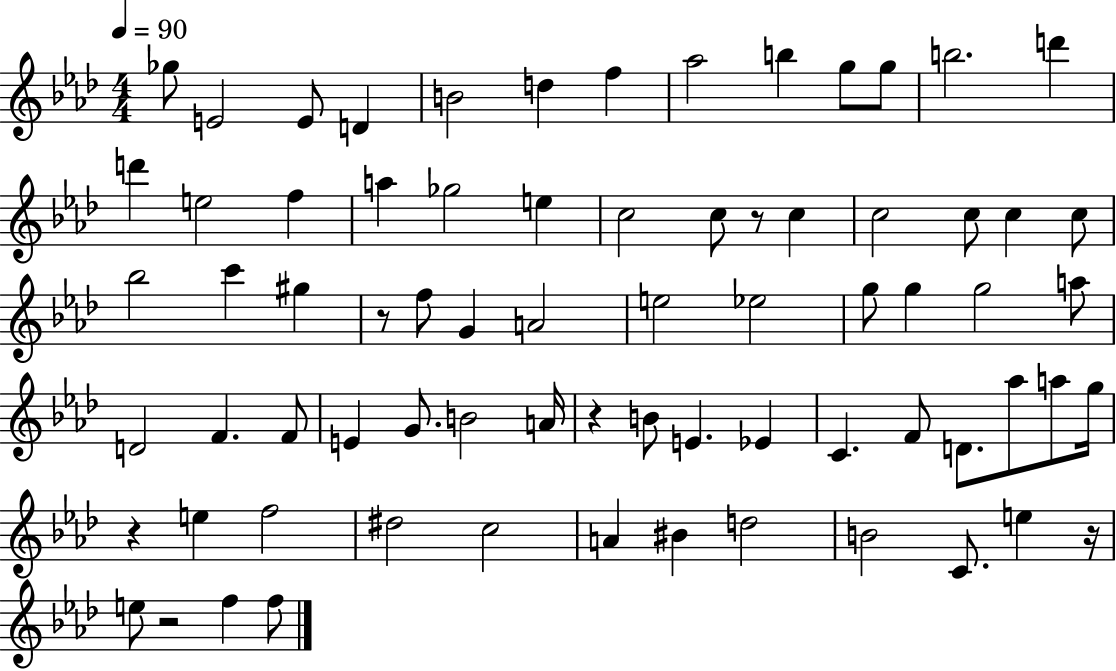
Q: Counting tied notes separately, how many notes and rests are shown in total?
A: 73